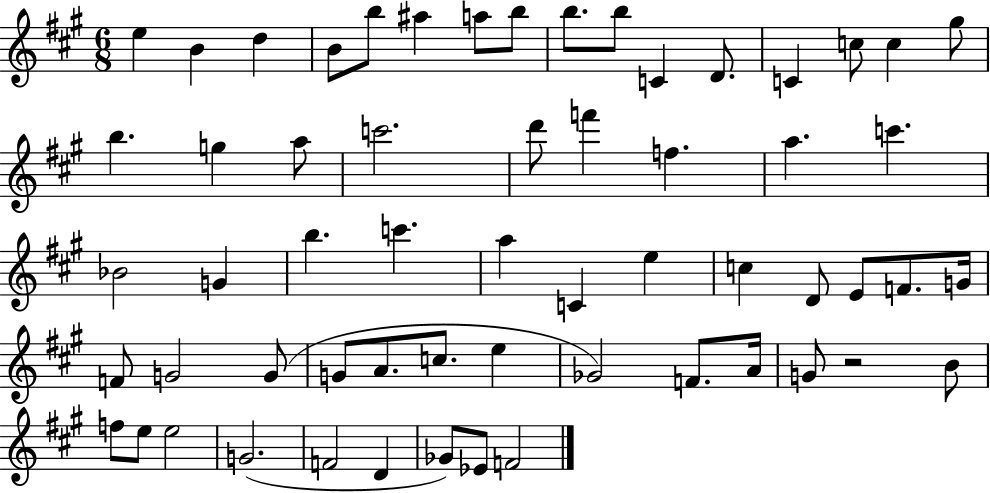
{
  \clef treble
  \numericTimeSignature
  \time 6/8
  \key a \major
  e''4 b'4 d''4 | b'8 b''8 ais''4 a''8 b''8 | b''8. b''8 c'4 d'8. | c'4 c''8 c''4 gis''8 | \break b''4. g''4 a''8 | c'''2. | d'''8 f'''4 f''4. | a''4. c'''4. | \break bes'2 g'4 | b''4. c'''4. | a''4 c'4 e''4 | c''4 d'8 e'8 f'8. g'16 | \break f'8 g'2 g'8( | g'8 a'8. c''8. e''4 | ges'2) f'8. a'16 | g'8 r2 b'8 | \break f''8 e''8 e''2 | g'2.( | f'2 d'4 | ges'8) ees'8 f'2 | \break \bar "|."
}